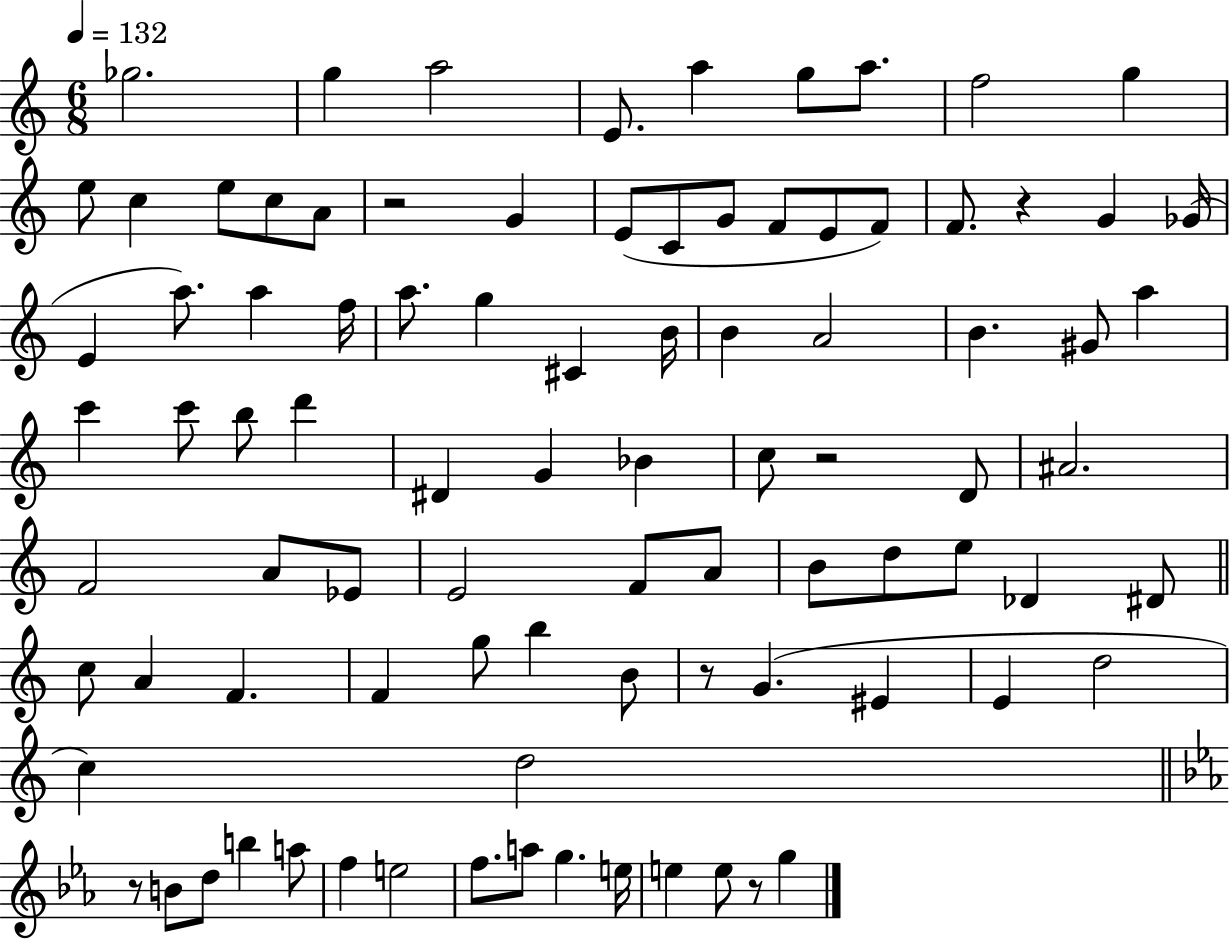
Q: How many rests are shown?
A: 6